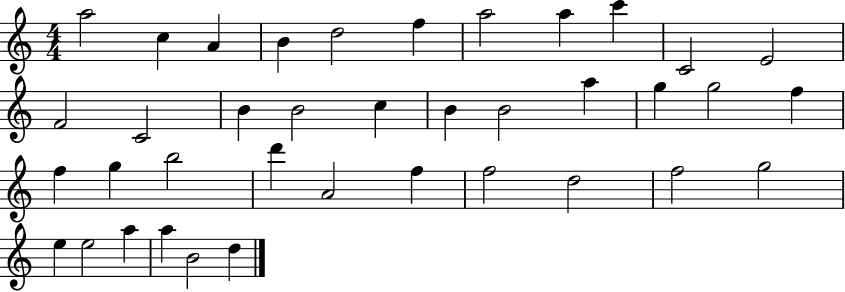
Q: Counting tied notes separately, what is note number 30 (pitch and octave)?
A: D5